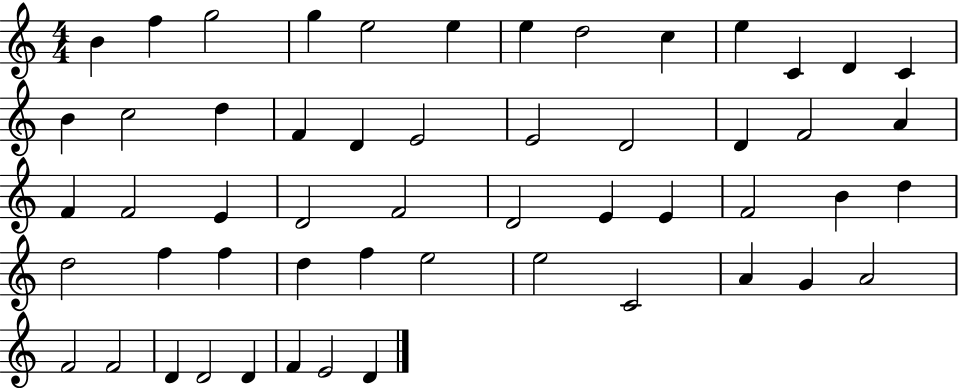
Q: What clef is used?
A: treble